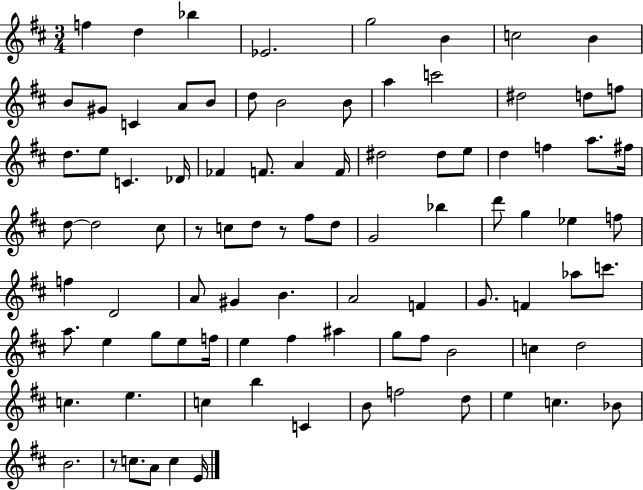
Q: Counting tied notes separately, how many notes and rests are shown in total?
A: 92